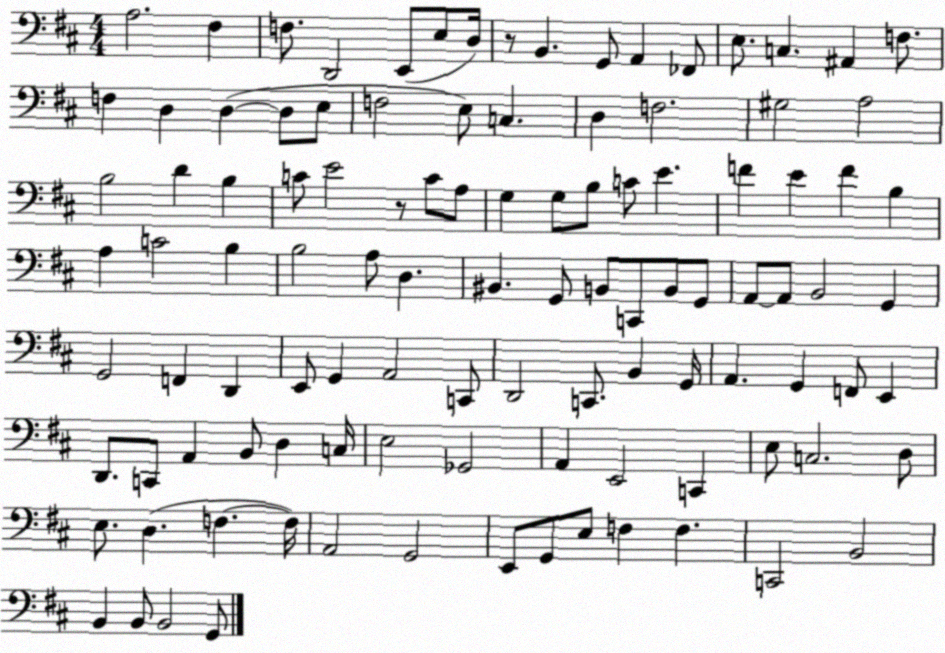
X:1
T:
M:4/4
L:1/8
K:D clef=bass
A,6 F,2 | =F,3/2 D,,4 (E,, E, D,/2) | z B,,3 G,, A,,2 _F,, | E,3/2 =C,3 ^A,,2 =F,3/2 |
=F,2 D,2 (D,2- D, E, | =F,4 E,) =C,3 | D,2 =F,6 | ^G,4 A,4 |
B,4 D2 B,2 | =C E4 z =C A, | G,2 G, B, =C E3 | =F2 E2 =F2 B,2 |
A,2 =C4 B,2 | B,4 A, D,3 | ^B,,3 G,, =B,, =C,, =B,, G,, | A,,- A,, B,,4 G,,2 |
G,,4 =F,,2 D,,2 | E,, G,,2 A,,4 =C,, | D,,4 =C,,3/2 B,,2 G,,/2 | A,,3 G,,2 =F,, E,,2 |
D,,3/2 =C,, A,,2 B,, D,2 =C,/2 | E,4 _G,,4 | A,,2 E,,4 =C,,2 | E, =C,6 D, |
E,3/2 (D,3 =F,3- =F,/2) | A,,4 G,,4 | E,, G,, E, =F,2 =F,3 | =C,,4 B,,4 |
B,,2 B,, B,,4 G,, |]